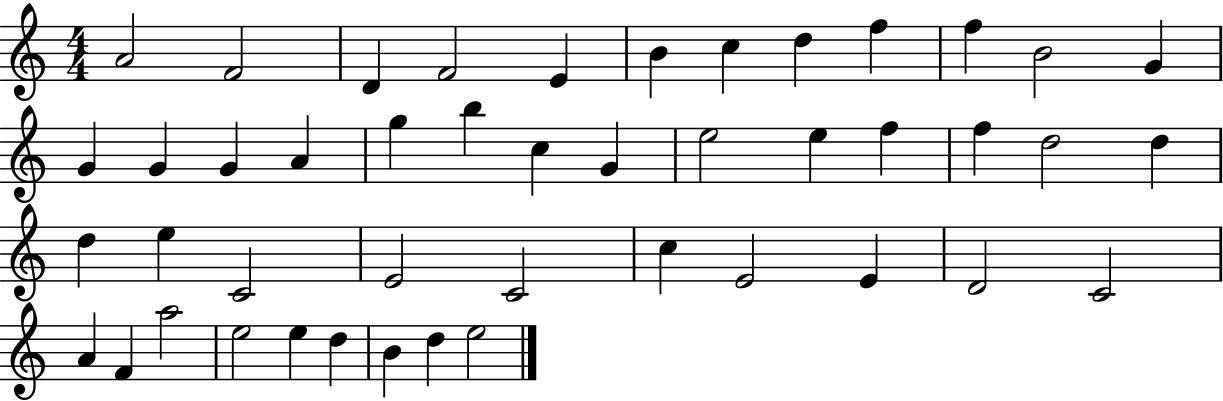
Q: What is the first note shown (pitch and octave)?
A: A4